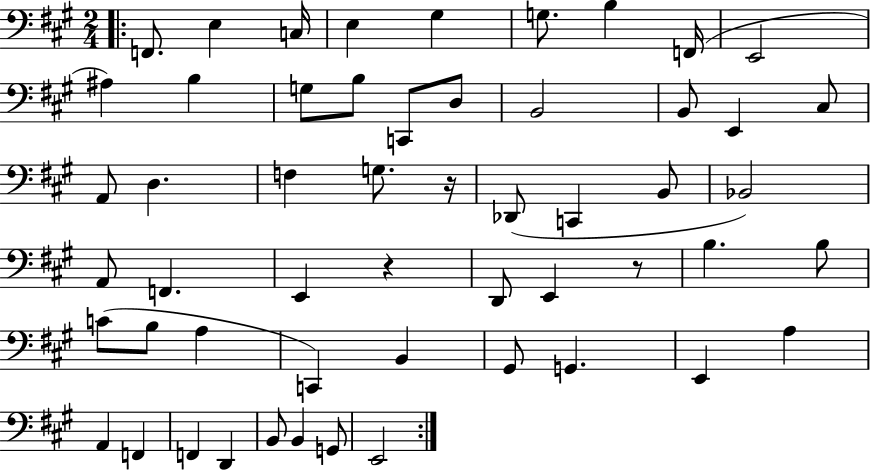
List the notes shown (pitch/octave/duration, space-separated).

F2/e. E3/q C3/s E3/q G#3/q G3/e. B3/q F2/s E2/h A#3/q B3/q G3/e B3/e C2/e D3/e B2/h B2/e E2/q C#3/e A2/e D3/q. F3/q G3/e. R/s Db2/e C2/q B2/e Bb2/h A2/e F2/q. E2/q R/q D2/e E2/q R/e B3/q. B3/e C4/e B3/e A3/q C2/q B2/q G#2/e G2/q. E2/q A3/q A2/q F2/q F2/q D2/q B2/e B2/q G2/e E2/h